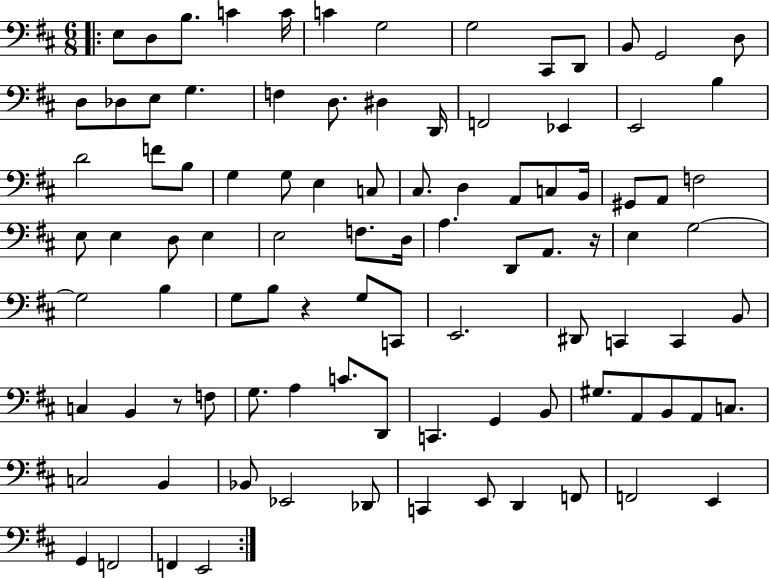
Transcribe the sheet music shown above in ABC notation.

X:1
T:
M:6/8
L:1/8
K:D clef=bass
|: E, D, B,3/2 =C2 =C/2 | =C2 G,4 | G,4 C,, D,, | B,, G,,4 D, |
D, _D, E, G,3 | =F,2 D,3/2 ^D,2 =D,,/2 | =F,,4 _E,,2 | E,,4 B,2 |
D4 =F B, | G,2 G, E,2 =C, | C,3/2 D,2 A,, =C, B,,/2 | ^G,, A,, =F,4 |
E, E,2 D, E,2 | E,4 =F,3/2 D,/2 | A,3 D,, A,,3/2 z/2 | E,2 G,4- |
G,4 B,2 | G, B, z2 G, =C,, | E,,6 | ^D,, =C,,2 =C,,2 B,, |
=C,2 B,,2 z =F, | G,3/2 A,2 =C3/2 D,, | =C,,3 G,,2 B,, | ^G,3/2 A,, B,, A,, =C,3/2 |
=C,4 B,,2 | _B,, _E,,4 _D,, | =C,,2 E,, D,,2 =F,, | =F,,4 E,,2 |
G,,2 =F,,4 | =F,,2 E,,4 :|